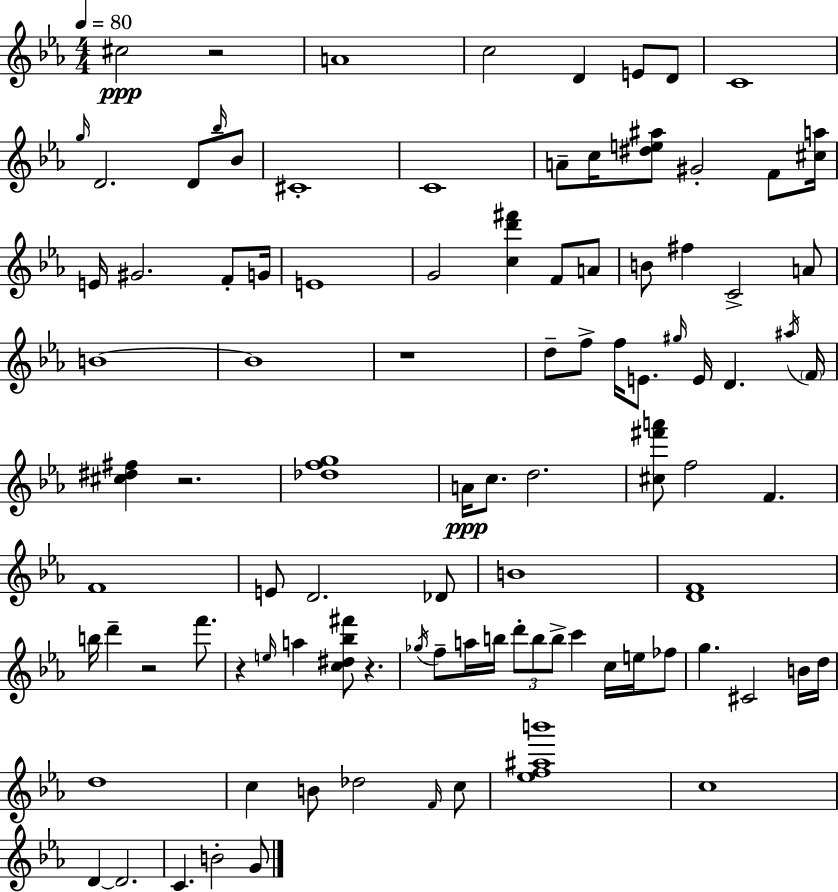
X:1
T:
M:4/4
L:1/8
Q:1/4=80
K:Eb
!ppp!^c4 z4 | =A8 | c4 D2 =E D | C8 |
{g/2} D6 D {b/2} B | .^C8 | C8 | !tenuto!=A c/2 [^d=e^a] .^G4 F [^c=a]/2 |
=E/2 ^G6 .F =G/2 | =E8 | G4 [cd'^f']2 =F =A | =B ^f2 !accent!C4 =A |
=B8- | =B8 | z8 | !tenuto!d !accent!f f/2 =E3/2 {^g/2} =E/2 D3 {/^a/2} F/2 |
[^c^d^f]2 z6 | [_dfg]8 | !ppp!=A/2 c3/2 d6 | [^c^f'=a'] =f4 =F3 |
F8 | =E D6 _D | =B8 | [DF]8 |
=b/2 !tenuto!d'2 z4 f'3/2 | z2 {=e/2} =a2 [c^db^f'] z3 | {/_g/2} !tenuto!f =a/2 =b/2 (3.d' =b !accent!=b c'2 c/2 =e/2 _f | g3 ^C4 =B/2 d/2 |
d8 | c2 =B _d4 {F/2} c | [ef^a=b']8 | c8 |
D2- D6 | C3 .=B4 G |]